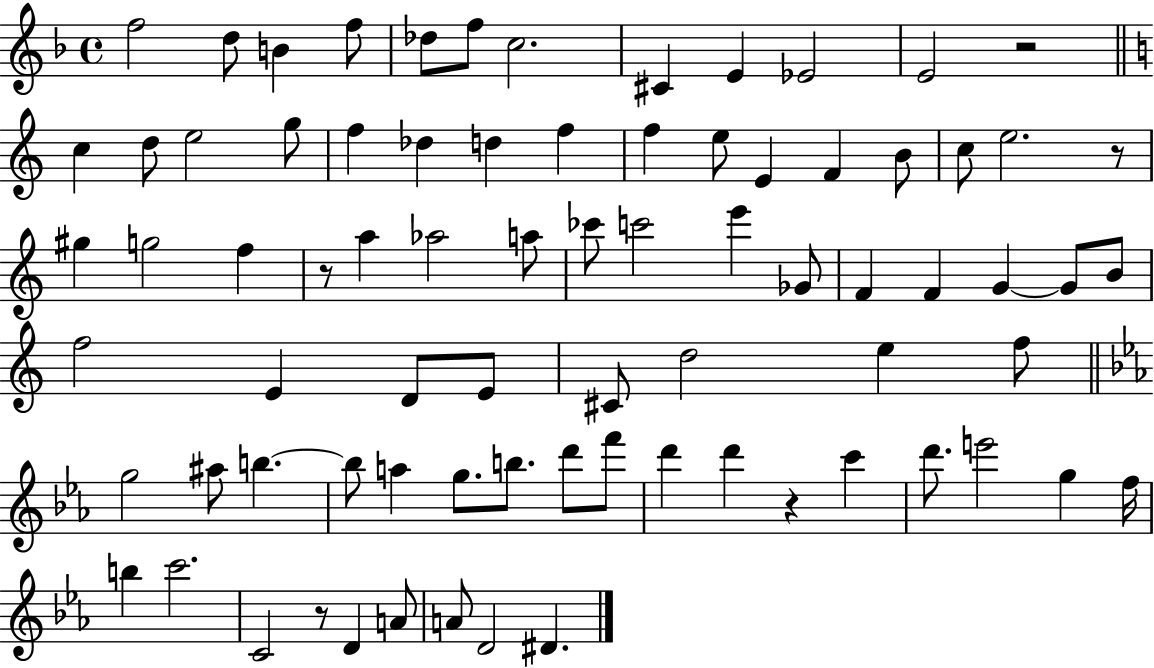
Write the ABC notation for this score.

X:1
T:
M:C
L:1/8
K:F
f4 d =B2 f | _d f c6 | ^C2 E2 _E4 | E4 z4 ||
K:C
c2 d e4 g | f2 _d2 =d2 f2 | f2 e E2 F2 B | c e6 z |
^g2 =g4 f2 | z a2 _a4 =a | _c' =c'4 e'2 _G | F2 F2 G2- G B |
f4 E2 D E | ^C d4 e2 f ||
K:Eb
g4 ^a =b3- | =b =a2 g3/2 =b3/2 d' f' | d'2 d'2 z2 c'2 | d'3/2 =e'4 g2 f/2 |
=b2 c'6 | C4 z D2 =A | =A D4 ^D3 |]